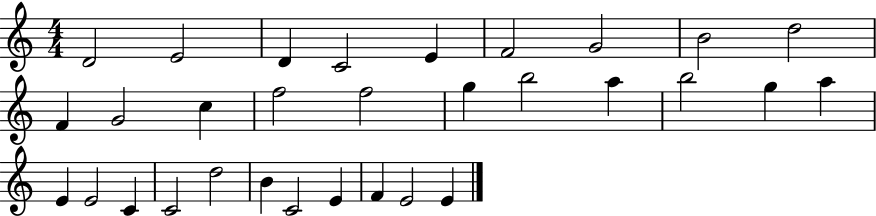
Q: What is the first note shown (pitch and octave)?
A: D4